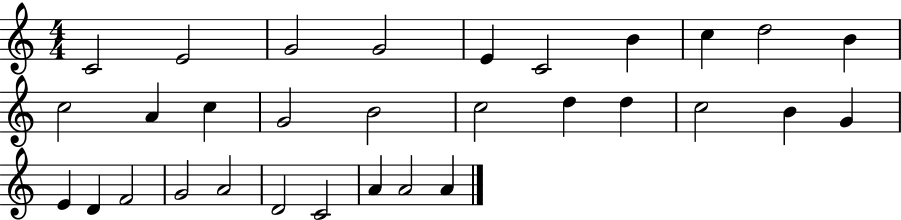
{
  \clef treble
  \numericTimeSignature
  \time 4/4
  \key c \major
  c'2 e'2 | g'2 g'2 | e'4 c'2 b'4 | c''4 d''2 b'4 | \break c''2 a'4 c''4 | g'2 b'2 | c''2 d''4 d''4 | c''2 b'4 g'4 | \break e'4 d'4 f'2 | g'2 a'2 | d'2 c'2 | a'4 a'2 a'4 | \break \bar "|."
}